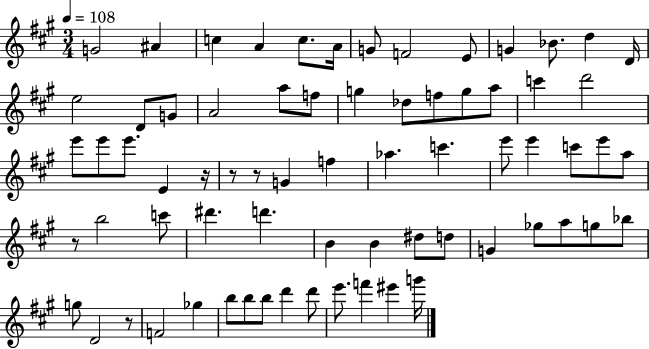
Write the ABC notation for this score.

X:1
T:
M:3/4
L:1/8
Q:1/4=108
K:A
=G4 ^A2 | =c2 A2 =c3/2 A/2 | =G =F4 E | =G2 _B3/2 d2 D/2 |
e4 D =G | A4 a =f | =g2 _d =f =g a | =c'2 d'4 |
e' e' e'3/2 E2 z/2 | z z =G2 =f2 | _a3 =c'3 | e' e'2 =c' e' a |
z b4 =c' | ^d'3 =d'3 | B2 B2 ^d =d | =G2 _g a =g _b |
=g D4 z | =F4 _g2 | b b b d'2 d' | e'3/2 =f'2 ^e'2 =g'/2 |]